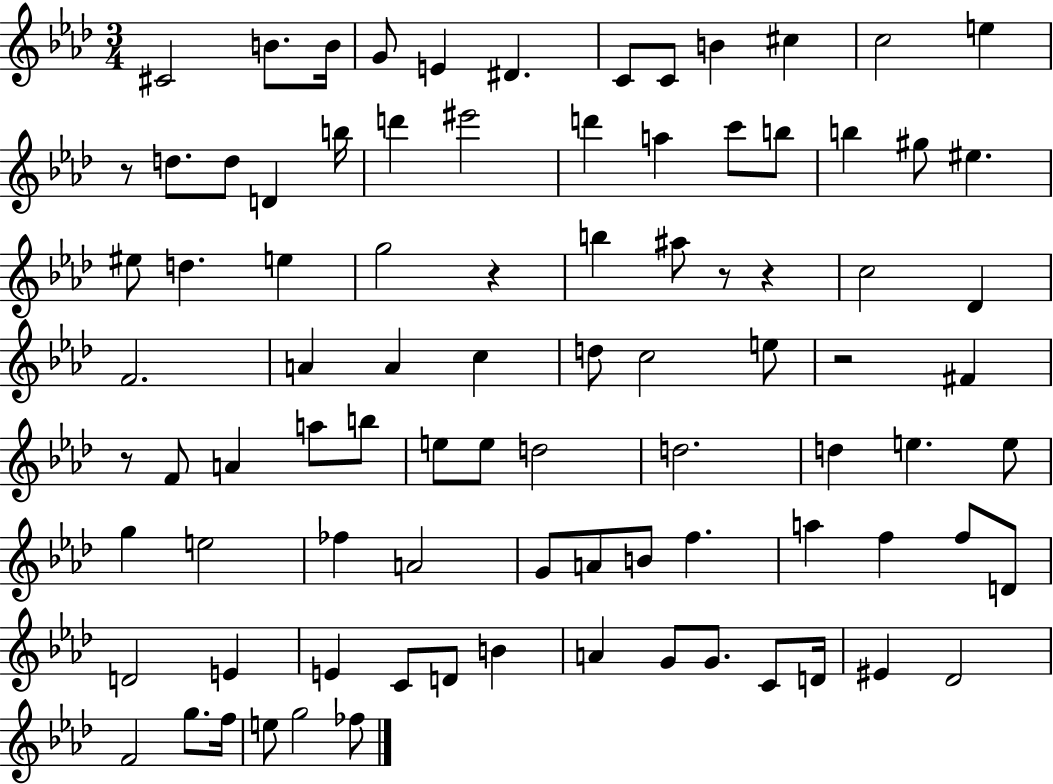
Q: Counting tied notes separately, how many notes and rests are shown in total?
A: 89